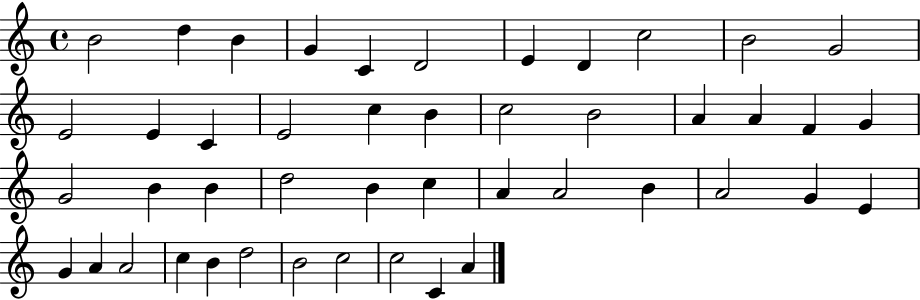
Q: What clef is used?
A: treble